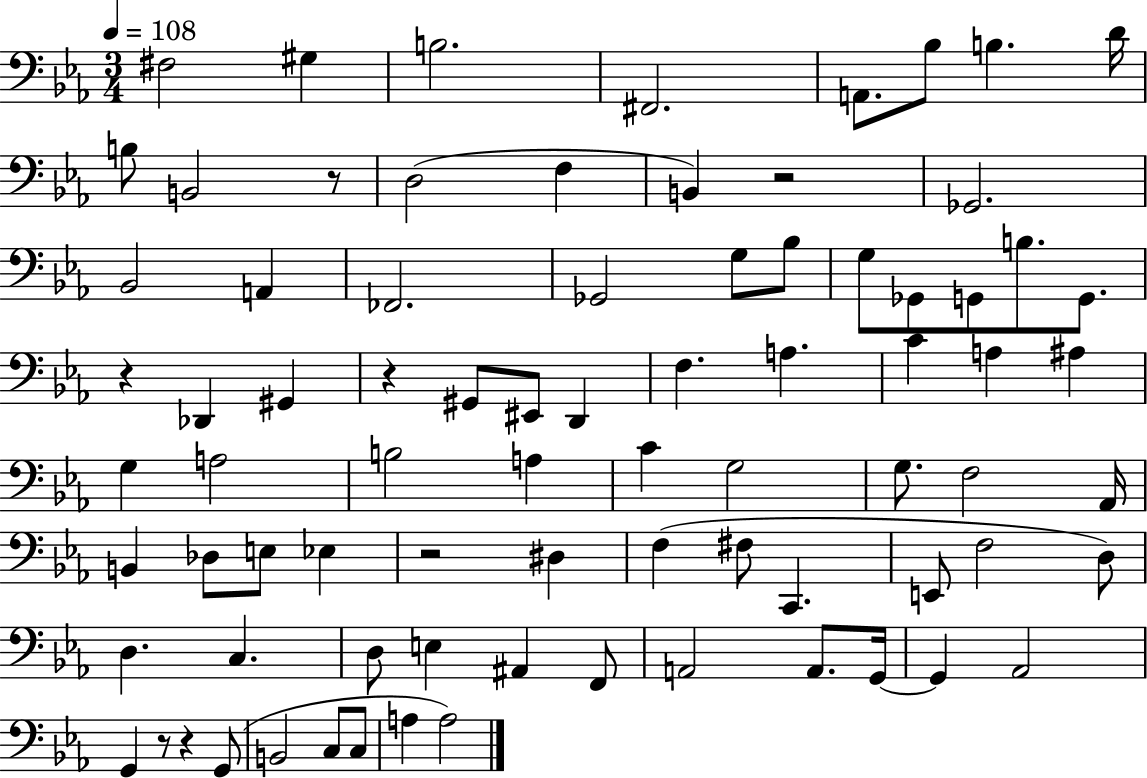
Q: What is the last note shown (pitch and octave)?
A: A3